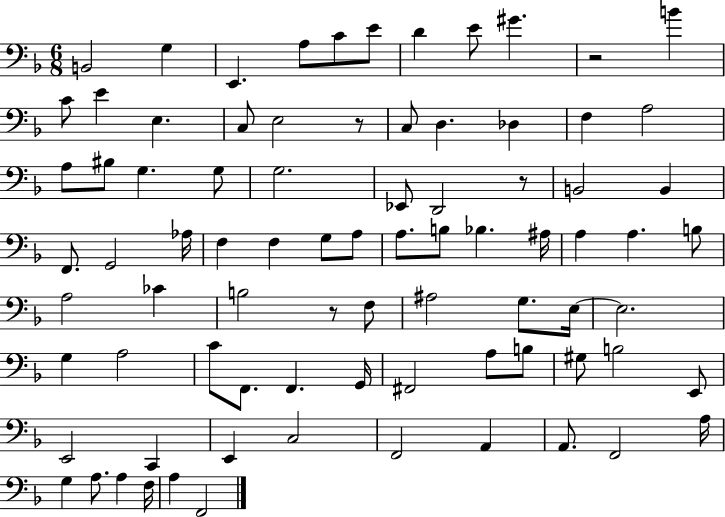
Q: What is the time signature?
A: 6/8